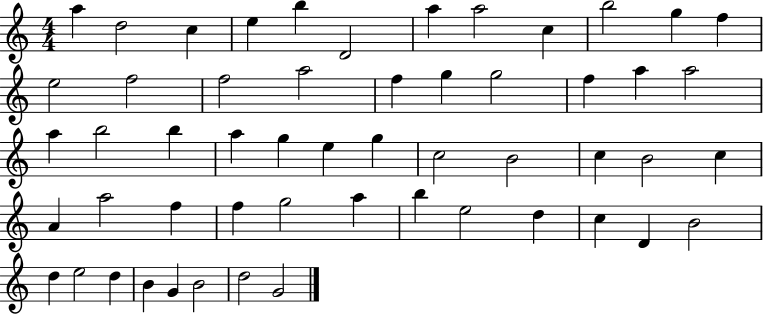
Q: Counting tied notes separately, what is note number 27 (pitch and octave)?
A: G5